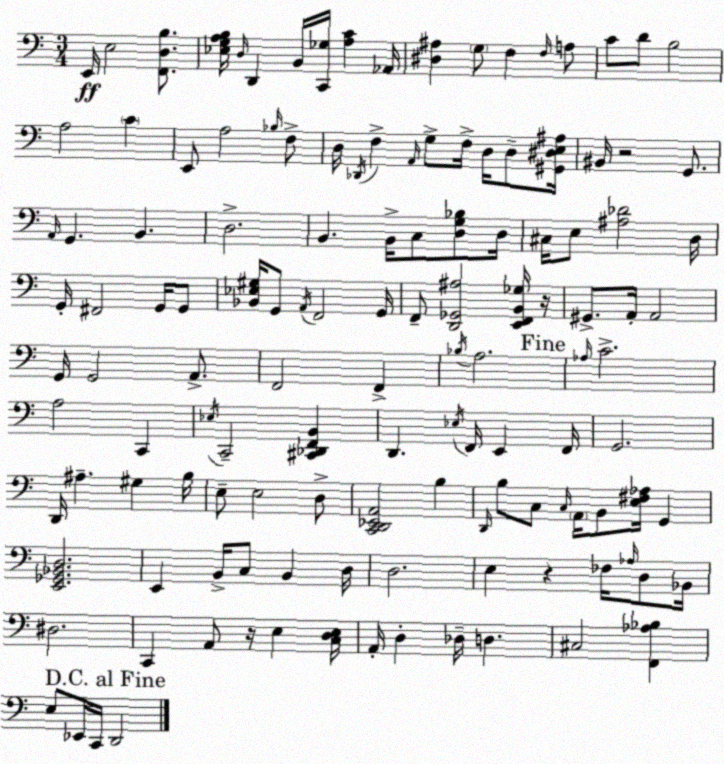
X:1
T:
M:3/4
L:1/8
K:Am clef=bass
!ff!E,,/2 E,4 [F,,D,B,]3/2 | [_E,G,A,B,]/2 {D,/2} D,,2 B,,/2 [C,,_G,]/2 [A,C]2 _A,,/2 | [^D,^A,]2 G, F,2 {F,/2} =A, | C D B,4 |
A,4 C2 | E,, A,4 {_B,/2} !accent!F, | D,/2 {/_D,,/2} !accent!F,2 {A,,/2} !accent!G, !accent!F,/2 =D,/2 !tenuto!=D, [^G,,^D,E,^A,]/2 | ^B,,/2 z4 G,,3/2 |
{A,,/2} G,,3 B,,3 | !accent!D,6 | B,,3 !accent!B,,/2 C, [D,G,_B,] D,/2 | ^C,/2 E, [^A,_D]4 =D,/2 |
.G,,/2 ^F,,4 G,,/2 G,, | [_B,,_E,^G,]/2 =G,, {/A,,/2} F,,4 =G,,/2 | !tenuto!F,, [D,,_G,,^A,]4 [E,,F,,B,,_G,]/2 z/2 | !accent!^G,,3/2 .A,,/2 A,,4 |
G,,/2 G,,4 !accent!A,,3/2 | F,,4 !accent!F,,2 | {/_B,/2} A,6 "^Fine"| {_A,/2} !accent!C6 |
A,4 C,,2 | {/_E,/2} !tenuto!C,,4 [^C,,_D,,F,,B,,]2 | D,,3 {/_E,/2} F,,/2 =E,,2 F,,/2 | G,,6 |
D,,/2 !tenuto!^A,3 ^G,2 B,/2 | !tenuto!E, E,4 !accent!D, | [C,,D,,_E,,A,,]4 B,2 | {D,,/2} B, C, {C,/2} A,,/2 B,, [E,^F,_A,]/2 G,,2 |
[E,,_G,,_B,,D,]6 | E,,2 !accent!B,,/2 C, B,,2 D,/2 | D,6 | E,2 z2 _F,/2 {_A,/2} D, _B,,/2 |
^D,6 | C,,2 A,, z/2 E,2 [C,D,E,]/2 | .A,,/2 .D,2 !tenuto!_D,/2 =D,3 | ^C,4 [F,,_A,_B,]2 |
E, _E,,/2 C,,/2 D,,4 "^D.C. al Fine"|]